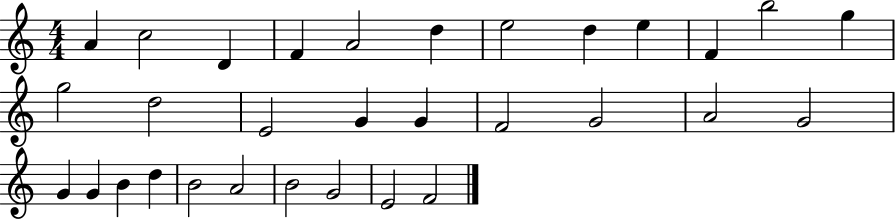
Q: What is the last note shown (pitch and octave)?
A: F4